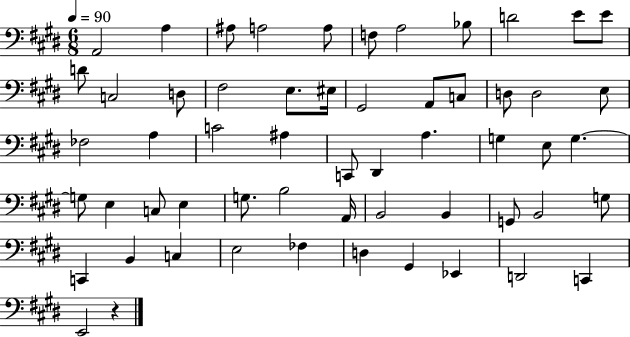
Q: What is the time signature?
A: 6/8